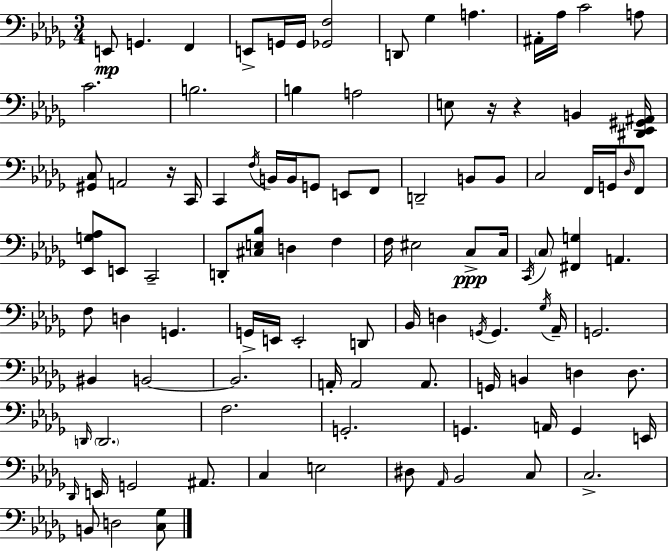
E2/e G2/q. F2/q E2/e G2/s G2/s [Gb2,F3]/h D2/e Gb3/q A3/q. A#2/s Ab3/s C4/h A3/e C4/h. B3/h. B3/q A3/h E3/e R/s R/q B2/q [D#2,Eb2,G#2,A#2]/s [G#2,C3]/e A2/h R/s C2/s C2/q {F3/s} B2/s B2/s G2/e E2/e F2/e D2/h B2/e B2/e C3/h F2/s G2/s {Db3/s} F2/e [Eb2,G3,Ab3]/e E2/e C2/h D2/e [C#3,E3,Bb3]/e D3/q F3/q F3/s E#3/h C3/e C3/s {C2/s} C3/e [F#2,G3]/q A2/q. F3/e D3/q G2/q. G2/s E2/s E2/h D2/e Bb2/s D3/q {G2/s} G2/q. {Gb3/s} Ab2/s G2/h. B#2/q B2/h B2/h. A2/s A2/h A2/e. G2/s B2/q D3/q D3/e. {D2/s} D2/h. F3/h. G2/h. G2/q. A2/s G2/q E2/s {Db2/s} E2/s G2/h A#2/e. C3/q E3/h D#3/e {Ab2/s} Bb2/h C3/e C3/h. B2/e D3/h [C3,Gb3]/e